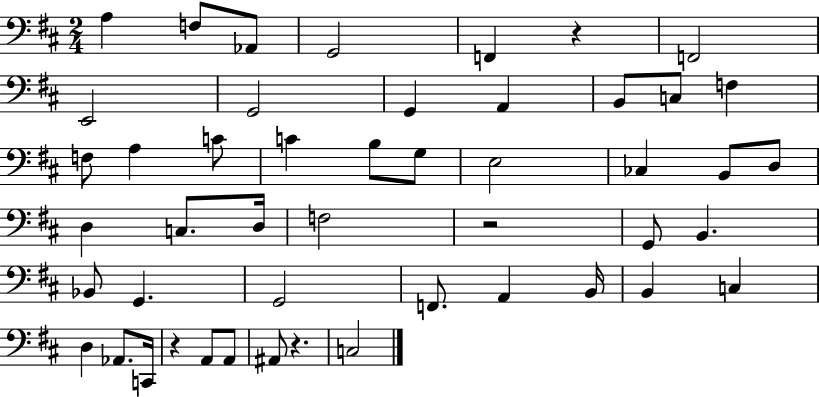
A3/q F3/e Ab2/e G2/h F2/q R/q F2/h E2/h G2/h G2/q A2/q B2/e C3/e F3/q F3/e A3/q C4/e C4/q B3/e G3/e E3/h Cb3/q B2/e D3/e D3/q C3/e. D3/s F3/h R/h G2/e B2/q. Bb2/e G2/q. G2/h F2/e. A2/q B2/s B2/q C3/q D3/q Ab2/e. C2/s R/q A2/e A2/e A#2/e R/q. C3/h